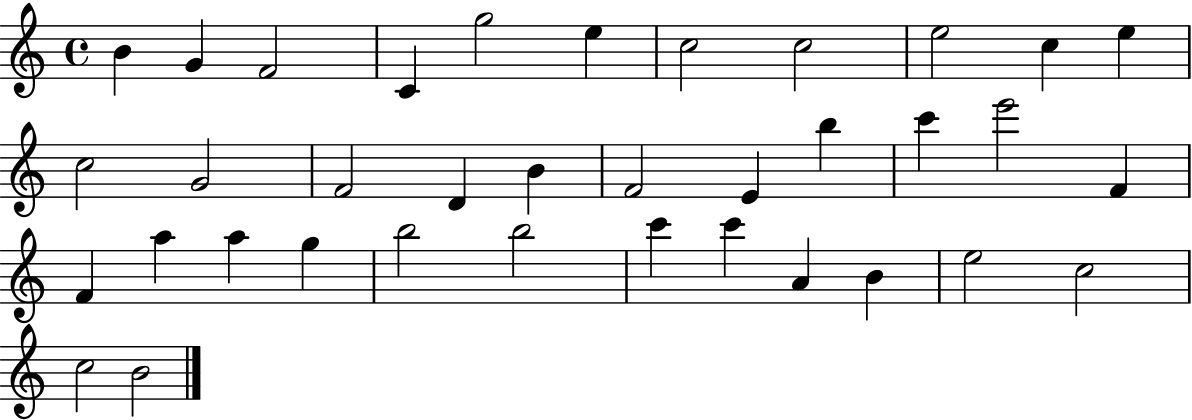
X:1
T:
M:C
L:1/8
K:C
B2 G2 F4 | C2 g4 e2 | c4 c4 | e4 c2 e2 |
c4 G4 | F4 D2 B2 | F4 E2 b2 | c'2 e'4 F2 |
F2 a2 a2 g2 | b4 b4 | c'2 c'2 A2 B2 | e4 c4 |
c4 B4 |]